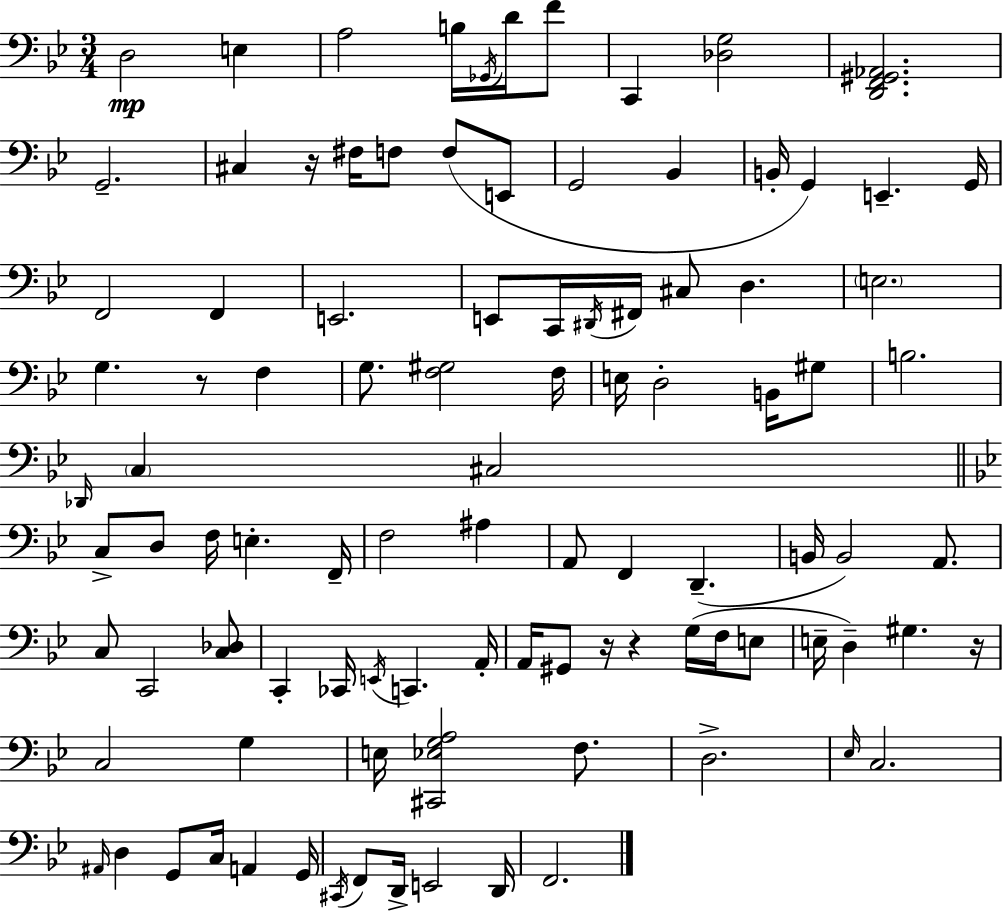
D3/h E3/q A3/h B3/s {Gb2/s} D4/s F4/e C2/q [Db3,G3]/h [D2,F2,G#2,Ab2]/h. G2/h. C#3/q R/s F#3/s F3/e F3/e E2/e G2/h Bb2/q B2/s G2/q E2/q. G2/s F2/h F2/q E2/h. E2/e C2/s {D#2/s} F#2/s C#3/e D3/q. E3/h. G3/q. R/e F3/q G3/e. [F3,G#3]/h F3/s E3/s D3/h B2/s G#3/e B3/h. {Db2/s} C3/q C#3/h C3/e D3/e F3/s E3/q. F2/s F3/h A#3/q A2/e F2/q D2/q. B2/s B2/h A2/e. C3/e C2/h [C3,Db3]/e C2/q Cb2/s {E2/s} C2/q. A2/s A2/s G#2/e R/s R/q G3/s F3/s E3/e E3/s D3/q G#3/q. R/s C3/h G3/q E3/s [C#2,Eb3,G3,A3]/h F3/e. D3/h. {Eb3/s} C3/h. {A#2/s} D3/q G2/e C3/s A2/q G2/s {C#2/s} F2/e D2/s E2/h D2/s F2/h.